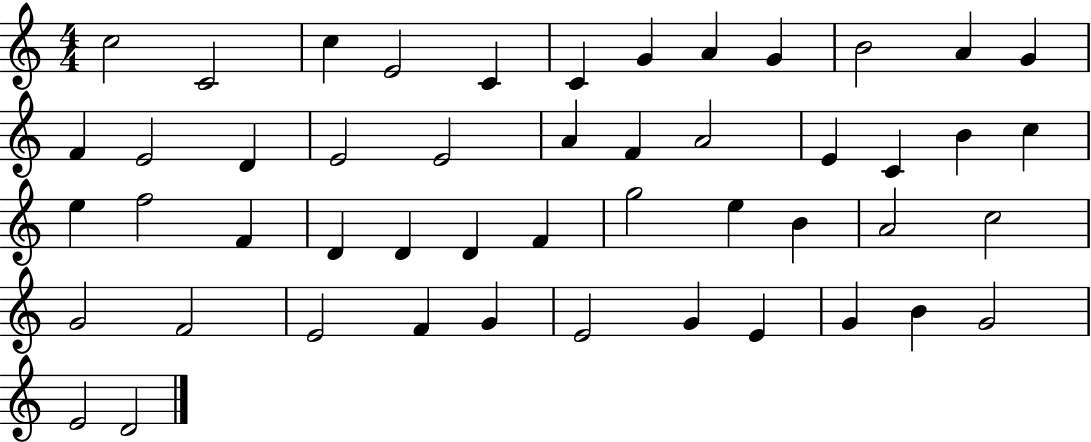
X:1
T:
M:4/4
L:1/8
K:C
c4 C4 | c2 E4 C2 | C2 G2 A2 G2 | B4 A2 G2 |
F2 E4 D2 | E4 E4 | A2 F2 A4 | E2 C2 B2 c2 |
e2 f4 F2 | D2 D2 D2 F2 | g4 e2 B2 | A4 c4 |
G4 F4 | E4 F2 G2 | E4 G2 E2 | G2 B2 G4 |
E4 D4 |]